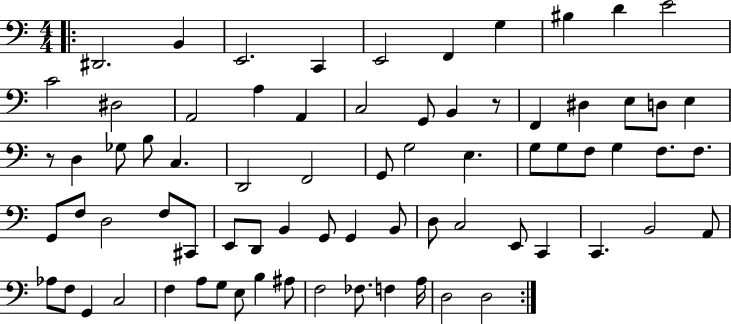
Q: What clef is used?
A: bass